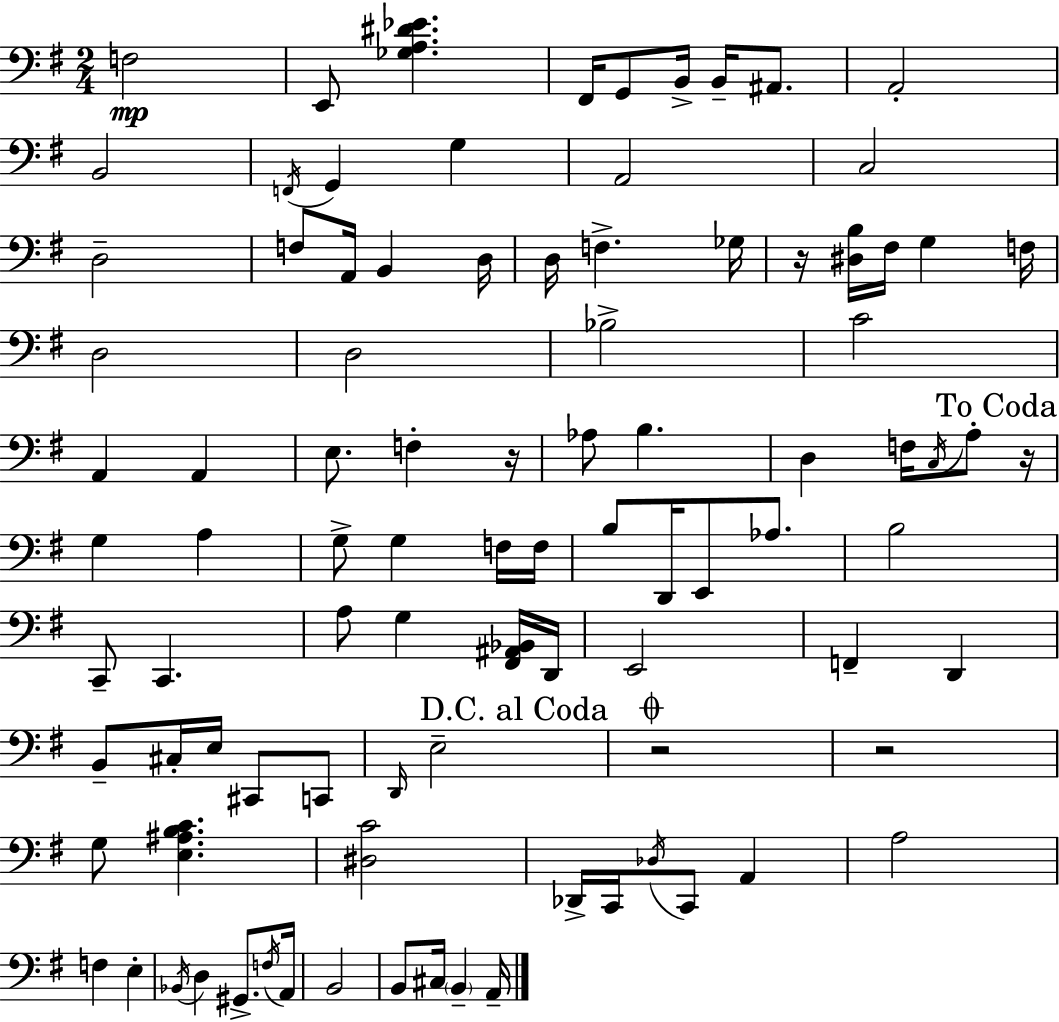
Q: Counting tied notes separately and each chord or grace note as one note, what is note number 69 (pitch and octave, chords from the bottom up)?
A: G3